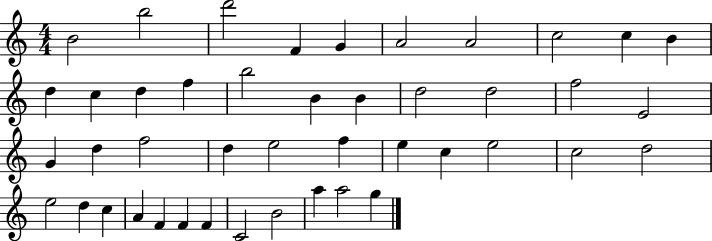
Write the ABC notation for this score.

X:1
T:
M:4/4
L:1/8
K:C
B4 b4 | d'4 F2 G2 | A4 A4 | c4 c2 B2 |
d2 c2 d2 f2 | b4 B2 B2 | d4 d4 | f4 E4 |
G2 d2 f4 | d2 e4 f2 | e2 c2 e4 | c4 d4 |
e4 d2 c2 | A2 F2 F2 F2 | C4 B4 | a2 a4 g2 |]